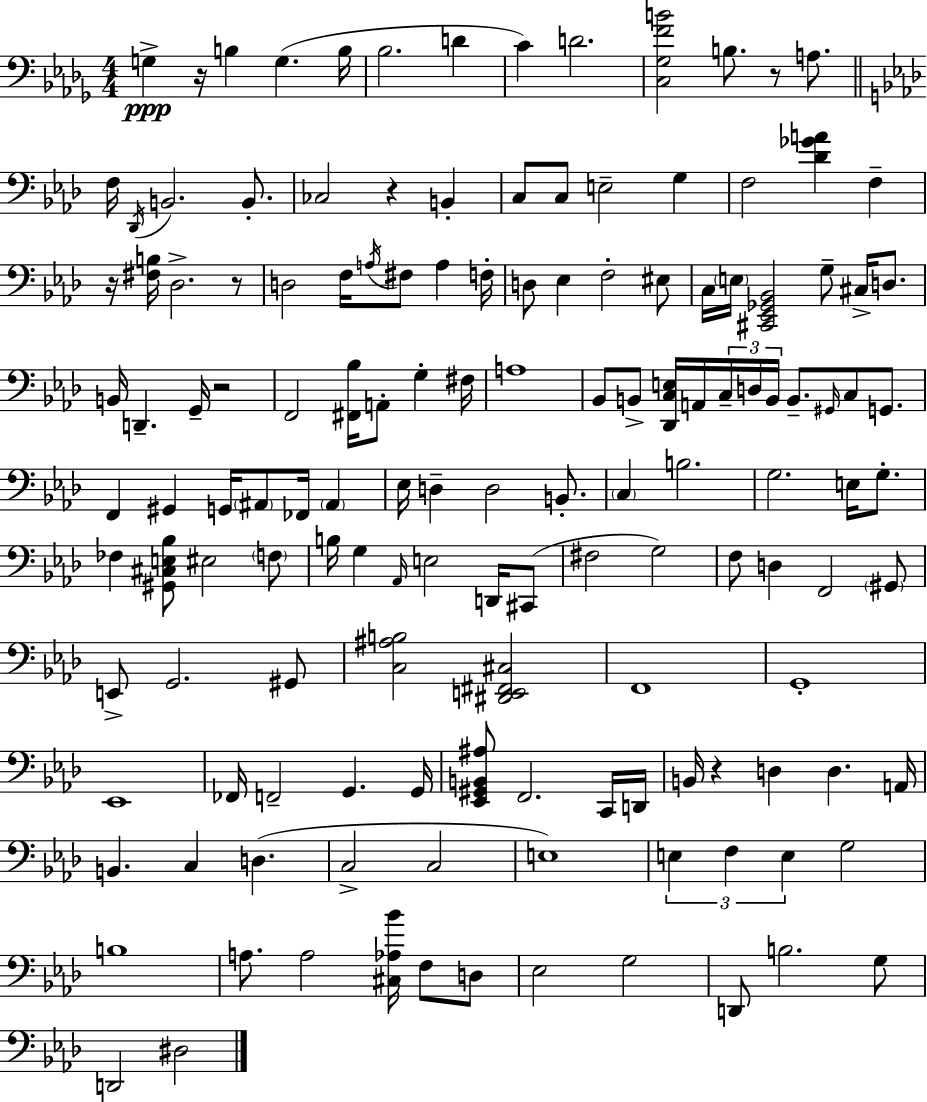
{
  \clef bass
  \numericTimeSignature
  \time 4/4
  \key bes \minor
  g4->\ppp r16 b4 g4.( b16 | bes2. d'4 | c'4) d'2. | <c ges f' b'>2 b8. r8 a8. | \break \bar "||" \break \key aes \major f16 \acciaccatura { des,16 } b,2. b,8.-. | ces2 r4 b,4-. | c8 c8 e2-- g4 | f2 <des' ges' a'>4 f4-- | \break r16 <fis b>16 des2.-> r8 | d2 f16 \acciaccatura { a16 } fis8 a4 f16-. | d8 ees4 f2-. eis8 | c16 \parenthesize e16 <cis, ees, ges, bes,>2 g8-- cis16-> d8. | \break b,16 d,4.-- g,16-- r2 | f,2 <fis, bes>16 a,8-. g4-. fis16 | a1 | bes,8 b,8-> <des, c e>16 a,16 \tuplet 3/2 { c16-- d16 b,16 } b,8.-- \grace { gis,16 } c8 g,8. | \break f,4 gis,4 g,16 \parenthesize ais,8 fes,16 \parenthesize ais,4 | ees16 d4-- d2 b,8.-. | \parenthesize c4 b2. | g2. e16 g8.-. | \break fes4 <gis, cis e bes>8 eis2 \parenthesize f8 | b16 g4 \grace { aes,16 } e2 d,16 cis,8( | fis2 g2) | f8 d4 f,2 \parenthesize gis,8 | \break e,8-> g,2. gis,8 | <c ais b>2 <dis, e, fis, cis>2 | f,1 | g,1-. | \break ees,1 | fes,16 f,2-- g,4. g,16 | <ees, gis, b, ais>8 f,2. c,16 d,16 | b,16 r4 d4 d4. a,16 | \break b,4. c4 d4.( | c2-> c2 | e1) | \tuplet 3/2 { e4 f4 e4 } g2 | \break b1 | a8. a2 <cis aes bes'>16 f8 d8 | ees2 g2 | d,8 b2. g8 | \break d,2 dis2 | \bar "|."
}